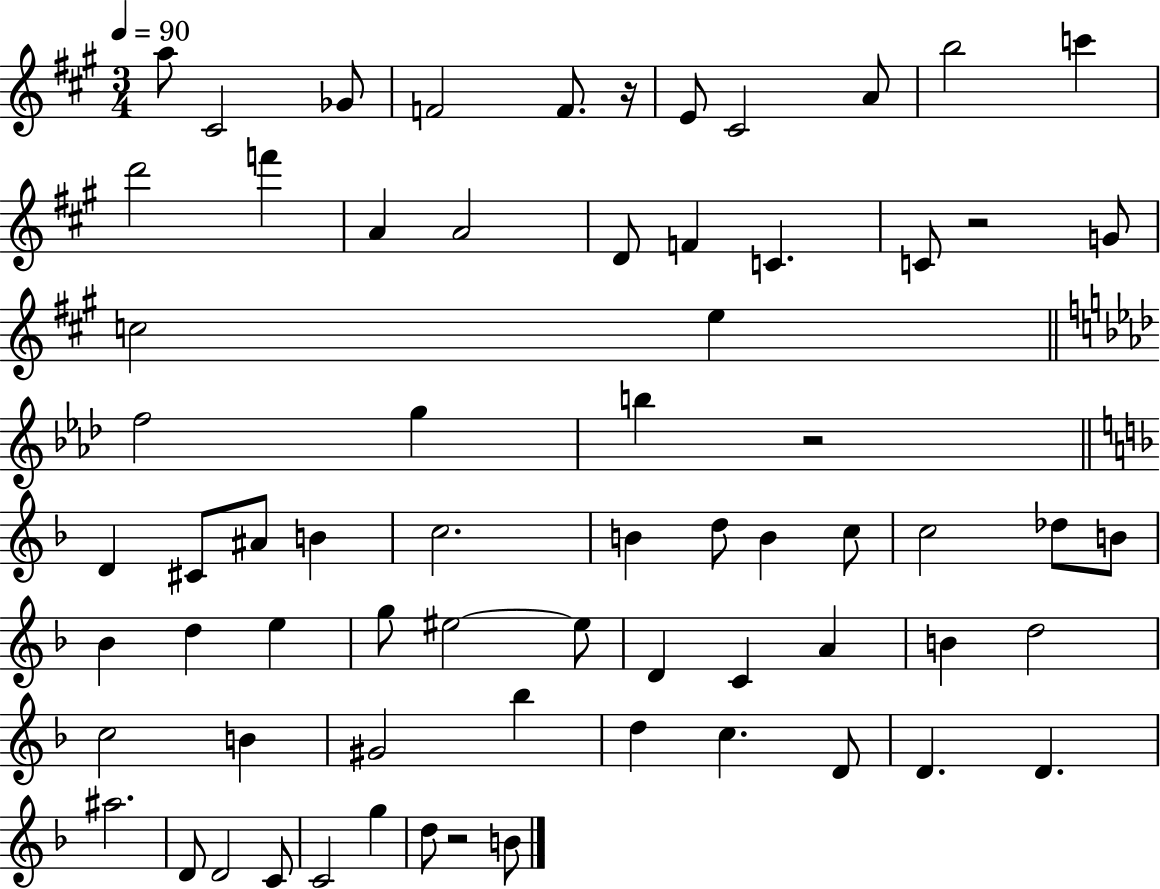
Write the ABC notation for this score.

X:1
T:
M:3/4
L:1/8
Q:1/4=90
K:A
a C4 _G | =F4 =F3/2 z/2 | E C4 A | b4 =c'2 |
d'4 =f'2 | A2 A4 | D =F2 =C3 | =C z4 =G |
=c4 e2 ||
K:Fm
f4 g2 | =b2 z4 ||
K:Dm
D2 ^C ^A =B2 | c6 | =B2 d =B2 c | c4 _d =B |
B2 d2 e2 | g ^e4- ^e | D2 C2 A2 | =B2 d4 |
c4 =B2 | ^G4 b2 | d2 c3 D | D3 D3 |
^a6 | D D4 C | C4 g2 | d z4 =B |]